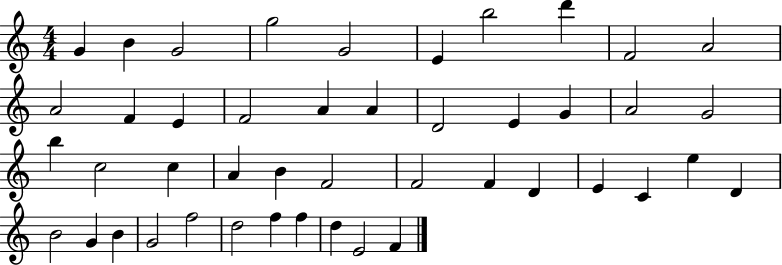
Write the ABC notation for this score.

X:1
T:
M:4/4
L:1/8
K:C
G2 B2 G4 | g4 G4 | E2 b4 d'2 | F4 A4 |
A4 F2 E2 | F4 A2 A2 | D4 E2 G2 | A4 G4 |
b2 c4 c2 | A2 B2 F4 | F4 F2 D2 | E2 C2 e2 D2 |
B4 G2 B2 | G4 f4 | d4 f2 f2 | d2 E4 F2 |]